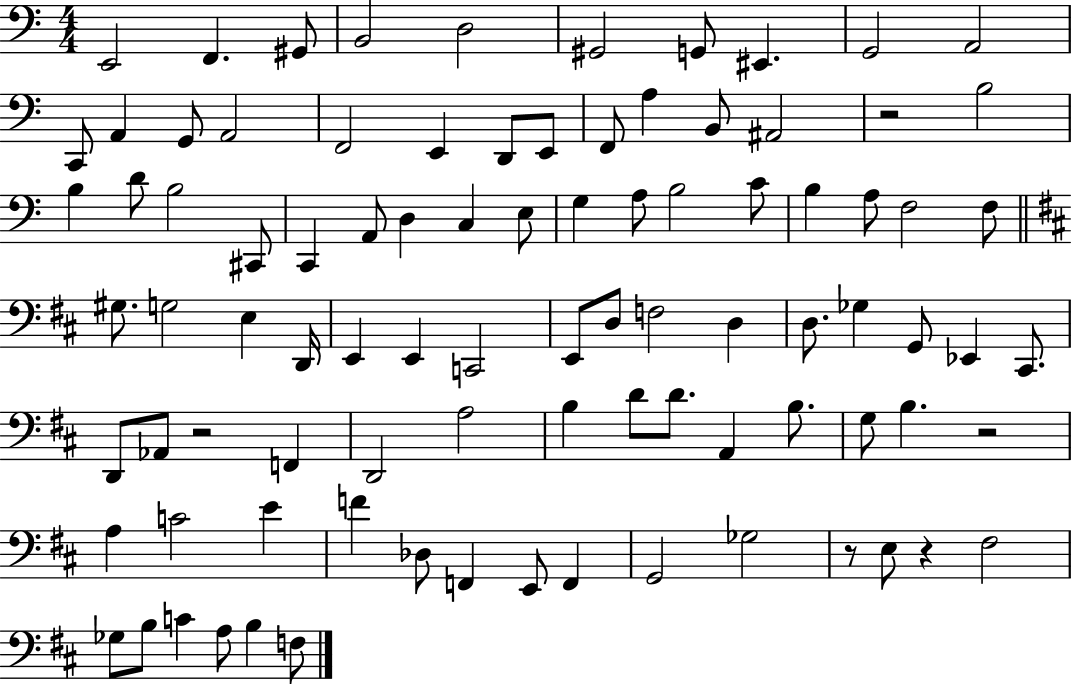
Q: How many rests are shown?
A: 5